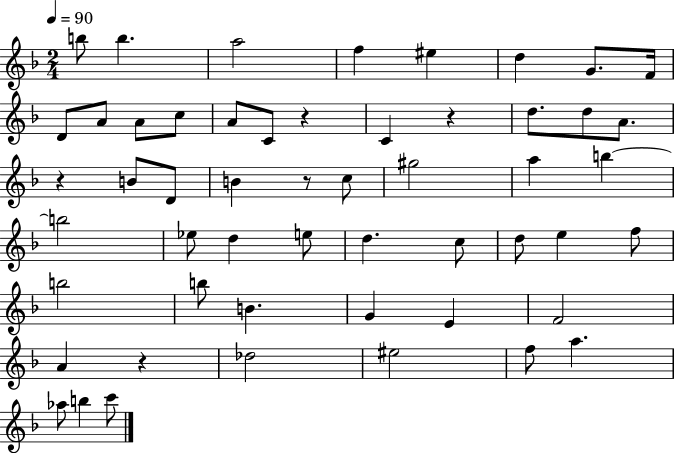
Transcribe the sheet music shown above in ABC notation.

X:1
T:
M:2/4
L:1/8
Q:1/4=90
K:F
=b =b3 | a4 | f2 ^e2 | d2 G3/2 F/2 |
D A A c | A C z2 | C2 z2 | d3/2 d A3/2 |
z2 =B D | =B2 z c | ^g4 | a2 =b2- |
=b4 | _e d2 =e | d3 c | d e2 f |
=b4 | =b =B3 | G2 E2 | F4 |
A2 z2 | _d4 | ^e4 | f a3 |
_a =b2 c' |]